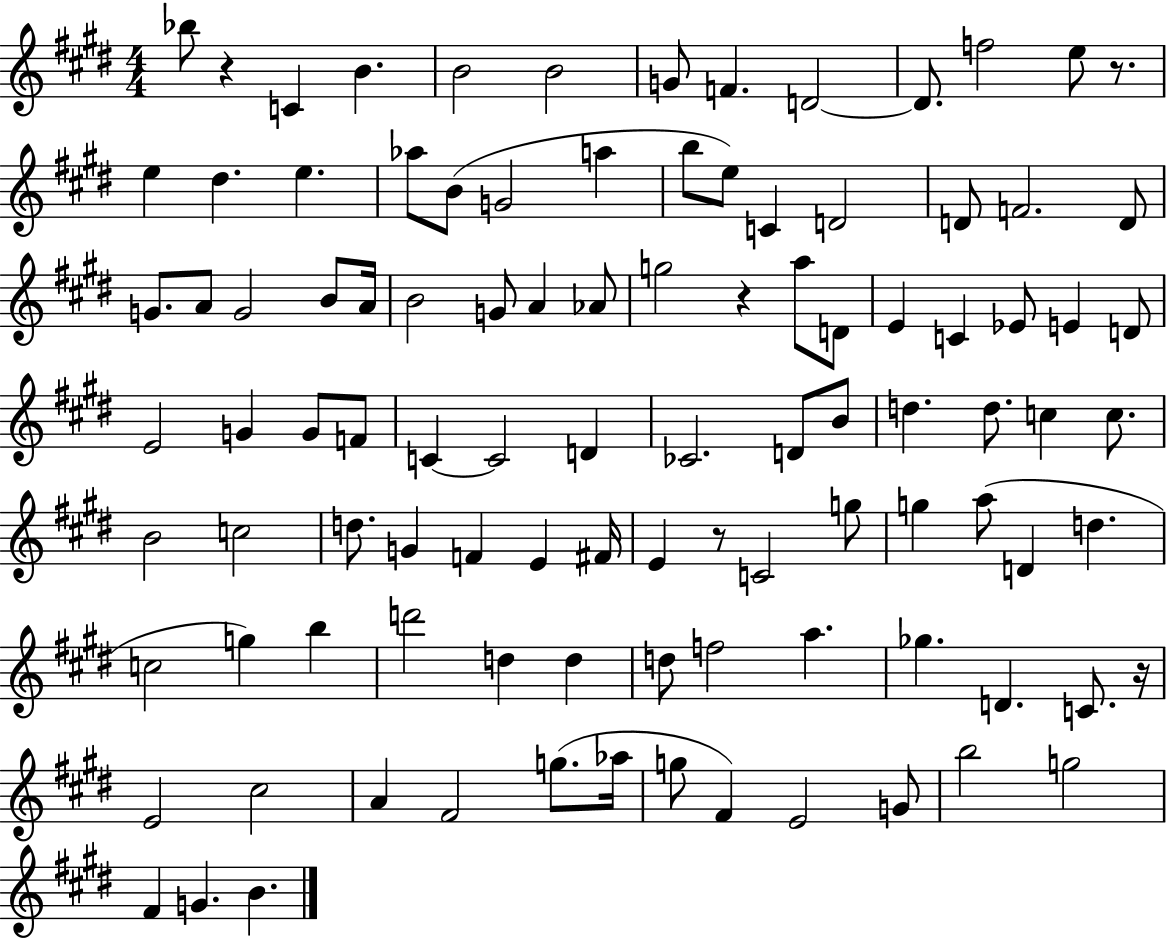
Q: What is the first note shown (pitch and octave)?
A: Bb5